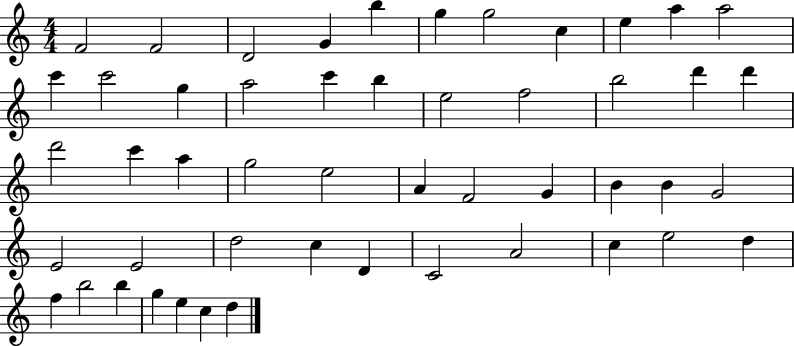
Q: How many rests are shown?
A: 0